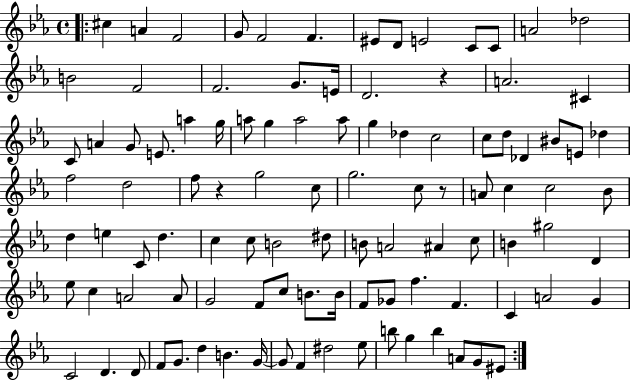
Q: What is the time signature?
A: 4/4